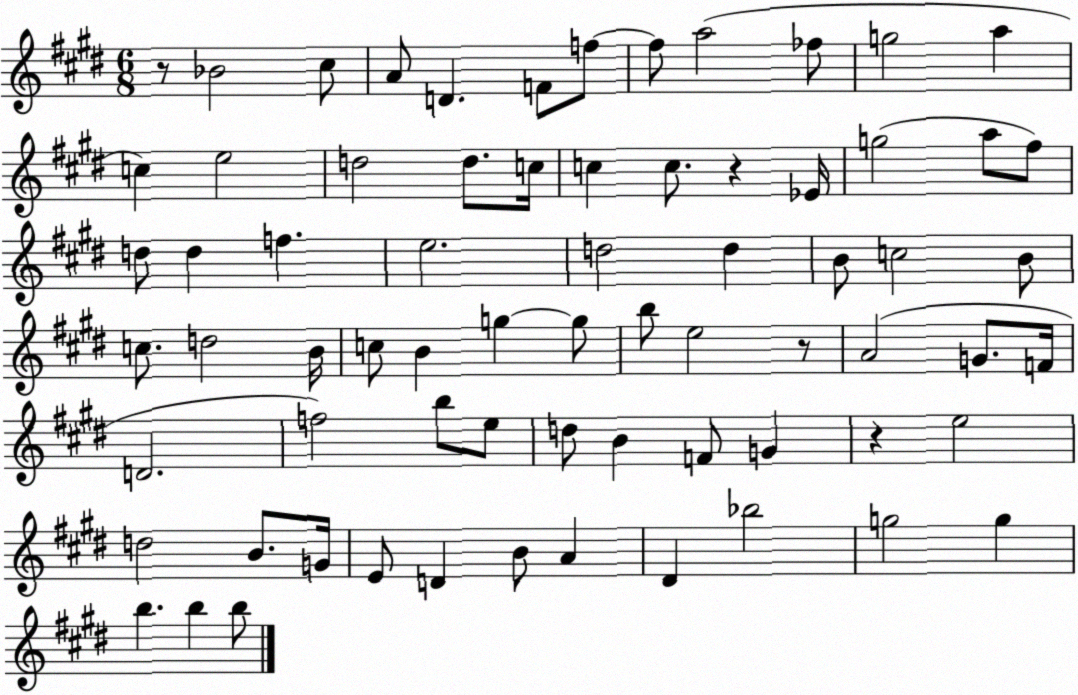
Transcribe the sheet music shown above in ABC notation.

X:1
T:
M:6/8
L:1/8
K:E
z _B4 c | A =D3 =F =f- | =f (a4 _f | =g4 a2 |
=c2) e4 | =d4 =d3/2 =c/2 | =c2 =c3/2 z2 _E/2 | (=g4 a f) |
=d =d2 =f3 | e6 | =d4 =d2 | B =c4 B |
=c3/2 =d4 B/2 | =c B2 =g2- =g | b e4 z | (A4 =G3/2 =F/2 |
=D6 | =f4) b e | =d B2 =F =G2 | z2 e4 |
=d4 B3/2 =G/2 | E =D2 B A2 | D2 _b4 | =g4 =g2 |
b3 b2 b |]